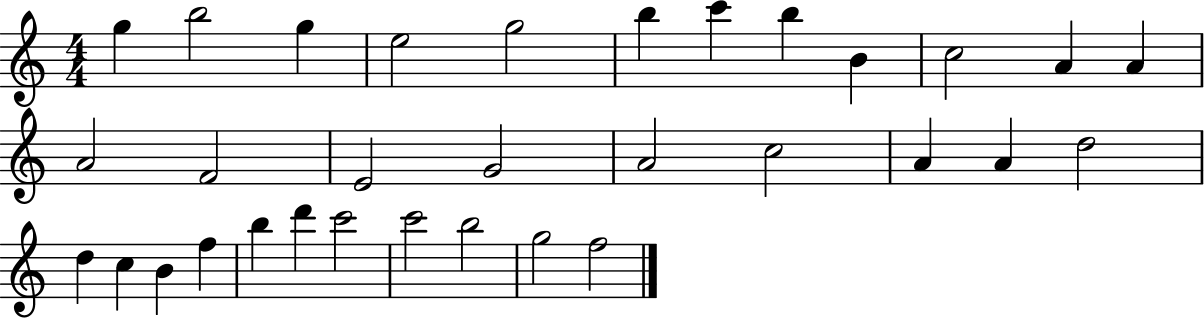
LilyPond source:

{
  \clef treble
  \numericTimeSignature
  \time 4/4
  \key c \major
  g''4 b''2 g''4 | e''2 g''2 | b''4 c'''4 b''4 b'4 | c''2 a'4 a'4 | \break a'2 f'2 | e'2 g'2 | a'2 c''2 | a'4 a'4 d''2 | \break d''4 c''4 b'4 f''4 | b''4 d'''4 c'''2 | c'''2 b''2 | g''2 f''2 | \break \bar "|."
}